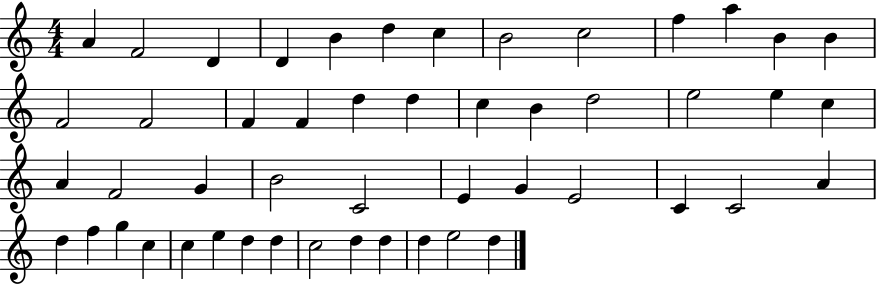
A4/q F4/h D4/q D4/q B4/q D5/q C5/q B4/h C5/h F5/q A5/q B4/q B4/q F4/h F4/h F4/q F4/q D5/q D5/q C5/q B4/q D5/h E5/h E5/q C5/q A4/q F4/h G4/q B4/h C4/h E4/q G4/q E4/h C4/q C4/h A4/q D5/q F5/q G5/q C5/q C5/q E5/q D5/q D5/q C5/h D5/q D5/q D5/q E5/h D5/q